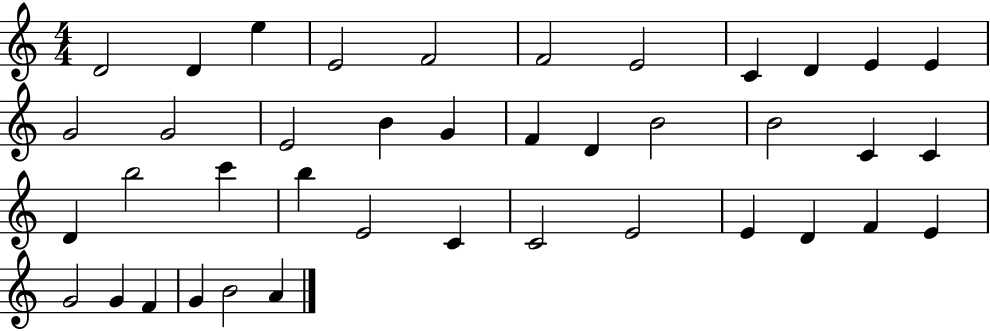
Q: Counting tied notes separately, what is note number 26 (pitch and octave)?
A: B5